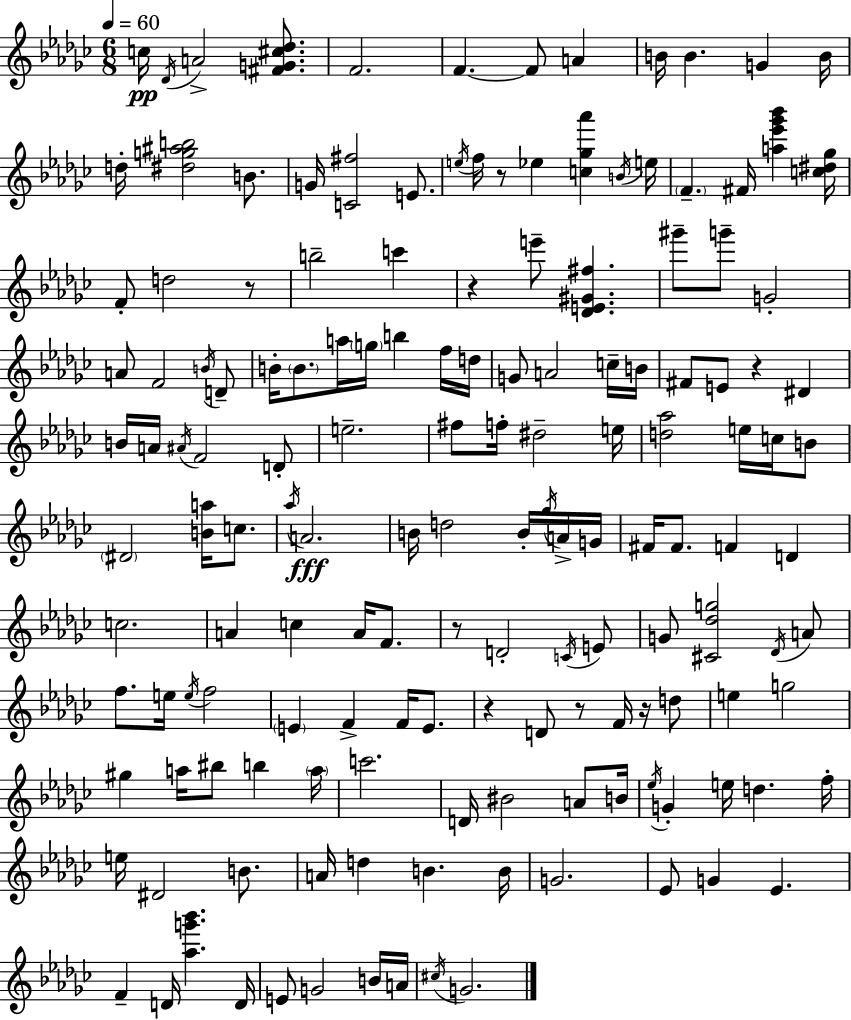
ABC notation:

X:1
T:
M:6/8
L:1/8
Q:1/4=60
K:Ebm
!pp!=c/2 {/D/2} !accent!=A4 [^F=G^cd]3/2 | F6 | F3- F =A2 | =B/2 =B3 =G2 =B/2 |
.=d/2 [^d=g^a=b]4 =B3/2 | =G/2 [=C^f]4 =E3/2 | {/=e/2} f/2 z _e2 [=cga']2 {/=B/2} =e/2 | !tenuto!F3 ^F/2 [=ae'g'b']2 [=c^dg]/2 |
.F =d4 z | !tenuto!=b4 =c'2 | z2 !tenuto!=e' [D=E^G^f]3 | !tenuto!^g' !tenuto!=g' .=G4 |
=A F4 {/=B/2} !tenuto!=D | .=B/2 =B3/2 =a/2 =g/2 =b2 f/2 =d/2 | =G =A4 !tenuto!=c/2 =B/2 | ^F =E z2 ^D2 |
=B/2 =A/2 {/^A/2} F4 .=D | !tenuto!=e6 | ^f .=f/2 !tenuto!^d4 =e/2 | [=da]4 =e/2 =c/2 =B |
^D4 [=B=a]/2 =c3/2 | {/a/2} !fff!=A6 | =B/2 =d4 .=B/2 {/g/2} !accent!=A/2 =G/2 | ^F/2 ^F3/2 =F2 =D2 |
=c6 | =A2 =c2 =A/2 F3/2 | z .=D4 {/=C/2} =E | =G [^Cd=g]4 {/D/2} =A |
f3/2 =e/2 {/=e/2} f4 | =E2 !accent!F2 F/2 =E3/2 | z2 =D z F/2 z/2 =d | =e2 =g4 |
^g2 =a/2 ^b =b2 =a/2 | =c'6 | =D/2 ^B4 =A =B/2 | {/e/2} .=G2 =e/2 =d3 .f/2 |
=e/2 ^D4 =B3/2 | =A/2 =d2 =B3 =B/2 | =G6 | E =G2 E3 |
!tenuto!F2 =D/2 [a=g'b']3 =D/2 | =E =G4 =B/2 =A/2 | {/^c/2} =G6 |]